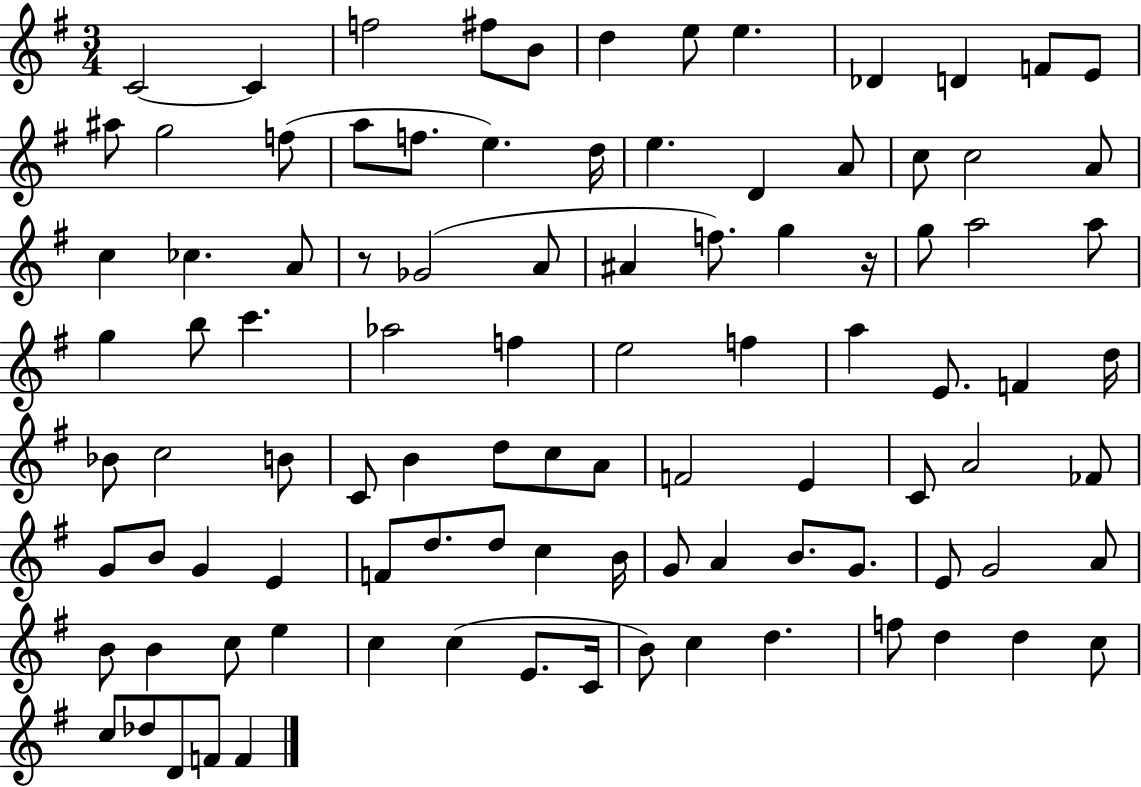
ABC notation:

X:1
T:
M:3/4
L:1/8
K:G
C4- C2 | =f4 ^f B | d2 e e3 | _D2 =D2 =F E |
^a g4 (=f | a =f3/2 e3) d/2 | e3 D2 A | c c4 A |
c2 _c3 A | z (_G4 A | ^A2 =f3/2) g2 z/2 | g a4 a |
g2 b c'3 | _a4 =f2 | e4 =f2 | a2 E3/2 =F2 d/2 |
_B c4 =B | C B2 d c A | =F4 E2 | C A4 _F |
G B G2 E2 | =F d3/2 d c2 B/2 | G A2 B3/2 G3/2 | E G4 A |
B B2 c e2 | c2 (c2 E3/2 C/2 | B) c2 d3 | =f d2 d2 c |
c _d =D =F =F2 |]